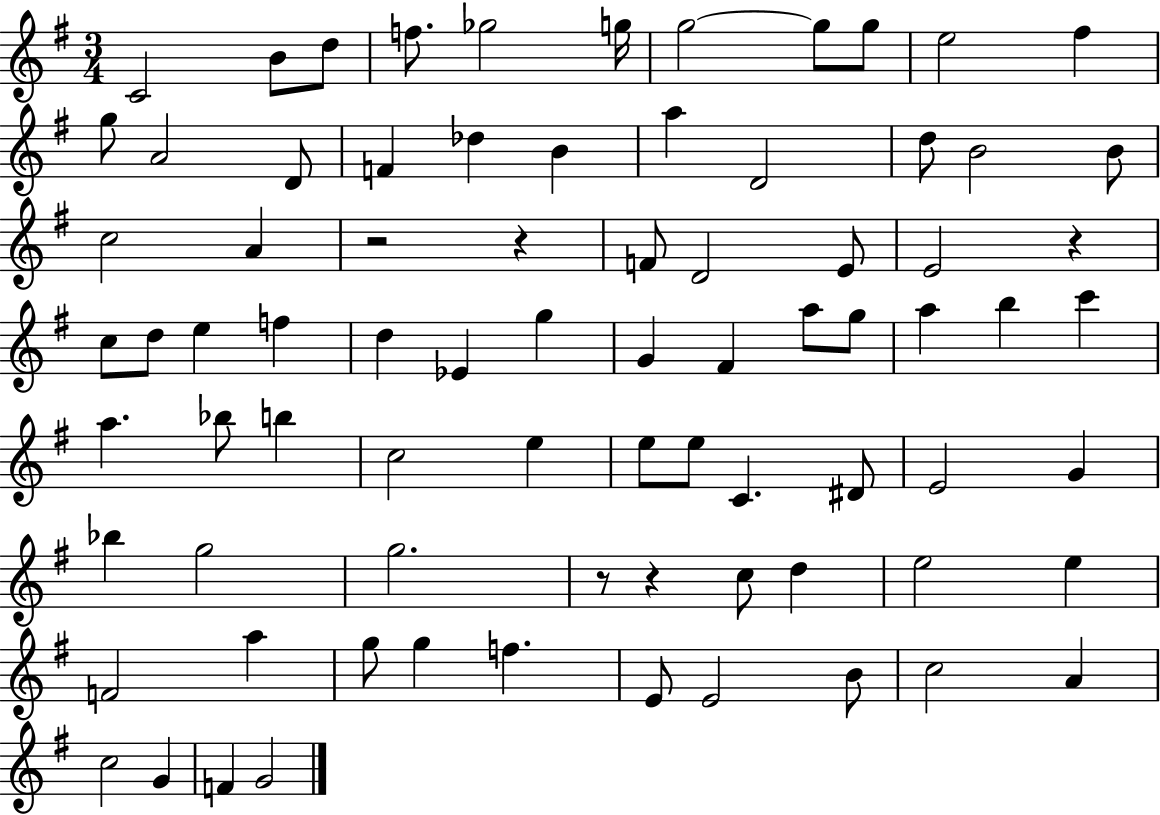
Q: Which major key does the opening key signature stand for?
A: G major